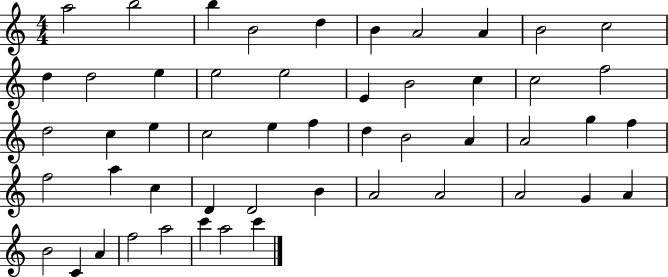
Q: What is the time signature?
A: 4/4